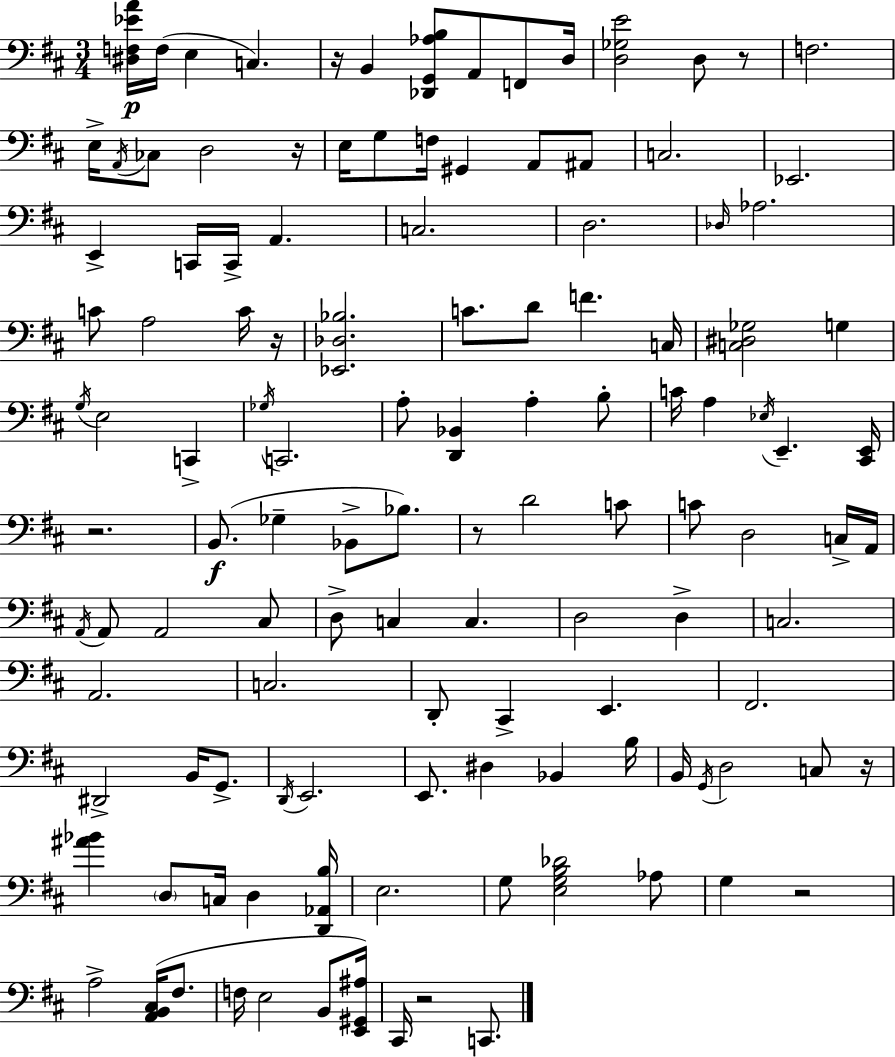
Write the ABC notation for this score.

X:1
T:
M:3/4
L:1/8
K:D clef=bass
!p![^D,=F,_EA]/2 (=F,/2 =E,2 =C,3) | z/2 B,,2 [_D,,G,,_A,B,] =A,, =F,, =D,/2 | [D,_G,E]4 D, z | =F,6 |
!accent!E,/2 {/A,,/2} _C, D,4 z/2 | E,/2 G, =F,/2 ^G,,2 A,, ^A,, | =C,6 | _E,,6 |
!accent!E,,2 =C,,/2 !accent!=C,,/2 A,,3 | =C,6 | D,6 | {_D,/2} _A,6 |
=C A,4 =C/2 z/2 | [_E,,_D,_B,]6 | =C3/2 D =F3 =C,/2 | [=C,^D,_G,]4 =G,2 |
{/G,/2} E,4 !accent!=C,,2 | {/_G,/2} =C,,6 | .A, [D,,_B,,]2 .A,2 .=B, | =C/2 A,2 {/_E,/2} !tenuto!=E,,3 [^C,,=E,,]/2 |
z6 | (!f!B,,3/2 !tenuto!_G,2 !accent!_B,, _B,3/2) | z D4 =C | =C D,4 !accent!=C,/2 A,,/2 |
{/A,,/2} A,, A,,4 C, | !accent!D, =C,2 =C,3 | D,4 !accent!D,2 | =C,6 |
A,,6 | =C,6 | .D,, !accent!C,,2 E,,3 | F,,6 |
!accent!^D,,4 B,,/2 !accent!G,,3/2 | {/D,,/2} E,,6 | E,,3/2 ^D,2 _B,,2 =B,/2 | B,,/2 {/G,,/2} D,4 =C, z/2 |
[^A_B]2 D, =C,/2 D,2 [D,,_A,,=B,]/2 | E,6 | G, [E,G,B,_D]4 _A, | G,2 z4 |
!accent!A,4 ([A,,B,,C,]/2 F,3/2 | =F,/2 E,4 B,, [E,,^G,,^A,]/2) | C,,/2 z4 =C,,3/2 |]